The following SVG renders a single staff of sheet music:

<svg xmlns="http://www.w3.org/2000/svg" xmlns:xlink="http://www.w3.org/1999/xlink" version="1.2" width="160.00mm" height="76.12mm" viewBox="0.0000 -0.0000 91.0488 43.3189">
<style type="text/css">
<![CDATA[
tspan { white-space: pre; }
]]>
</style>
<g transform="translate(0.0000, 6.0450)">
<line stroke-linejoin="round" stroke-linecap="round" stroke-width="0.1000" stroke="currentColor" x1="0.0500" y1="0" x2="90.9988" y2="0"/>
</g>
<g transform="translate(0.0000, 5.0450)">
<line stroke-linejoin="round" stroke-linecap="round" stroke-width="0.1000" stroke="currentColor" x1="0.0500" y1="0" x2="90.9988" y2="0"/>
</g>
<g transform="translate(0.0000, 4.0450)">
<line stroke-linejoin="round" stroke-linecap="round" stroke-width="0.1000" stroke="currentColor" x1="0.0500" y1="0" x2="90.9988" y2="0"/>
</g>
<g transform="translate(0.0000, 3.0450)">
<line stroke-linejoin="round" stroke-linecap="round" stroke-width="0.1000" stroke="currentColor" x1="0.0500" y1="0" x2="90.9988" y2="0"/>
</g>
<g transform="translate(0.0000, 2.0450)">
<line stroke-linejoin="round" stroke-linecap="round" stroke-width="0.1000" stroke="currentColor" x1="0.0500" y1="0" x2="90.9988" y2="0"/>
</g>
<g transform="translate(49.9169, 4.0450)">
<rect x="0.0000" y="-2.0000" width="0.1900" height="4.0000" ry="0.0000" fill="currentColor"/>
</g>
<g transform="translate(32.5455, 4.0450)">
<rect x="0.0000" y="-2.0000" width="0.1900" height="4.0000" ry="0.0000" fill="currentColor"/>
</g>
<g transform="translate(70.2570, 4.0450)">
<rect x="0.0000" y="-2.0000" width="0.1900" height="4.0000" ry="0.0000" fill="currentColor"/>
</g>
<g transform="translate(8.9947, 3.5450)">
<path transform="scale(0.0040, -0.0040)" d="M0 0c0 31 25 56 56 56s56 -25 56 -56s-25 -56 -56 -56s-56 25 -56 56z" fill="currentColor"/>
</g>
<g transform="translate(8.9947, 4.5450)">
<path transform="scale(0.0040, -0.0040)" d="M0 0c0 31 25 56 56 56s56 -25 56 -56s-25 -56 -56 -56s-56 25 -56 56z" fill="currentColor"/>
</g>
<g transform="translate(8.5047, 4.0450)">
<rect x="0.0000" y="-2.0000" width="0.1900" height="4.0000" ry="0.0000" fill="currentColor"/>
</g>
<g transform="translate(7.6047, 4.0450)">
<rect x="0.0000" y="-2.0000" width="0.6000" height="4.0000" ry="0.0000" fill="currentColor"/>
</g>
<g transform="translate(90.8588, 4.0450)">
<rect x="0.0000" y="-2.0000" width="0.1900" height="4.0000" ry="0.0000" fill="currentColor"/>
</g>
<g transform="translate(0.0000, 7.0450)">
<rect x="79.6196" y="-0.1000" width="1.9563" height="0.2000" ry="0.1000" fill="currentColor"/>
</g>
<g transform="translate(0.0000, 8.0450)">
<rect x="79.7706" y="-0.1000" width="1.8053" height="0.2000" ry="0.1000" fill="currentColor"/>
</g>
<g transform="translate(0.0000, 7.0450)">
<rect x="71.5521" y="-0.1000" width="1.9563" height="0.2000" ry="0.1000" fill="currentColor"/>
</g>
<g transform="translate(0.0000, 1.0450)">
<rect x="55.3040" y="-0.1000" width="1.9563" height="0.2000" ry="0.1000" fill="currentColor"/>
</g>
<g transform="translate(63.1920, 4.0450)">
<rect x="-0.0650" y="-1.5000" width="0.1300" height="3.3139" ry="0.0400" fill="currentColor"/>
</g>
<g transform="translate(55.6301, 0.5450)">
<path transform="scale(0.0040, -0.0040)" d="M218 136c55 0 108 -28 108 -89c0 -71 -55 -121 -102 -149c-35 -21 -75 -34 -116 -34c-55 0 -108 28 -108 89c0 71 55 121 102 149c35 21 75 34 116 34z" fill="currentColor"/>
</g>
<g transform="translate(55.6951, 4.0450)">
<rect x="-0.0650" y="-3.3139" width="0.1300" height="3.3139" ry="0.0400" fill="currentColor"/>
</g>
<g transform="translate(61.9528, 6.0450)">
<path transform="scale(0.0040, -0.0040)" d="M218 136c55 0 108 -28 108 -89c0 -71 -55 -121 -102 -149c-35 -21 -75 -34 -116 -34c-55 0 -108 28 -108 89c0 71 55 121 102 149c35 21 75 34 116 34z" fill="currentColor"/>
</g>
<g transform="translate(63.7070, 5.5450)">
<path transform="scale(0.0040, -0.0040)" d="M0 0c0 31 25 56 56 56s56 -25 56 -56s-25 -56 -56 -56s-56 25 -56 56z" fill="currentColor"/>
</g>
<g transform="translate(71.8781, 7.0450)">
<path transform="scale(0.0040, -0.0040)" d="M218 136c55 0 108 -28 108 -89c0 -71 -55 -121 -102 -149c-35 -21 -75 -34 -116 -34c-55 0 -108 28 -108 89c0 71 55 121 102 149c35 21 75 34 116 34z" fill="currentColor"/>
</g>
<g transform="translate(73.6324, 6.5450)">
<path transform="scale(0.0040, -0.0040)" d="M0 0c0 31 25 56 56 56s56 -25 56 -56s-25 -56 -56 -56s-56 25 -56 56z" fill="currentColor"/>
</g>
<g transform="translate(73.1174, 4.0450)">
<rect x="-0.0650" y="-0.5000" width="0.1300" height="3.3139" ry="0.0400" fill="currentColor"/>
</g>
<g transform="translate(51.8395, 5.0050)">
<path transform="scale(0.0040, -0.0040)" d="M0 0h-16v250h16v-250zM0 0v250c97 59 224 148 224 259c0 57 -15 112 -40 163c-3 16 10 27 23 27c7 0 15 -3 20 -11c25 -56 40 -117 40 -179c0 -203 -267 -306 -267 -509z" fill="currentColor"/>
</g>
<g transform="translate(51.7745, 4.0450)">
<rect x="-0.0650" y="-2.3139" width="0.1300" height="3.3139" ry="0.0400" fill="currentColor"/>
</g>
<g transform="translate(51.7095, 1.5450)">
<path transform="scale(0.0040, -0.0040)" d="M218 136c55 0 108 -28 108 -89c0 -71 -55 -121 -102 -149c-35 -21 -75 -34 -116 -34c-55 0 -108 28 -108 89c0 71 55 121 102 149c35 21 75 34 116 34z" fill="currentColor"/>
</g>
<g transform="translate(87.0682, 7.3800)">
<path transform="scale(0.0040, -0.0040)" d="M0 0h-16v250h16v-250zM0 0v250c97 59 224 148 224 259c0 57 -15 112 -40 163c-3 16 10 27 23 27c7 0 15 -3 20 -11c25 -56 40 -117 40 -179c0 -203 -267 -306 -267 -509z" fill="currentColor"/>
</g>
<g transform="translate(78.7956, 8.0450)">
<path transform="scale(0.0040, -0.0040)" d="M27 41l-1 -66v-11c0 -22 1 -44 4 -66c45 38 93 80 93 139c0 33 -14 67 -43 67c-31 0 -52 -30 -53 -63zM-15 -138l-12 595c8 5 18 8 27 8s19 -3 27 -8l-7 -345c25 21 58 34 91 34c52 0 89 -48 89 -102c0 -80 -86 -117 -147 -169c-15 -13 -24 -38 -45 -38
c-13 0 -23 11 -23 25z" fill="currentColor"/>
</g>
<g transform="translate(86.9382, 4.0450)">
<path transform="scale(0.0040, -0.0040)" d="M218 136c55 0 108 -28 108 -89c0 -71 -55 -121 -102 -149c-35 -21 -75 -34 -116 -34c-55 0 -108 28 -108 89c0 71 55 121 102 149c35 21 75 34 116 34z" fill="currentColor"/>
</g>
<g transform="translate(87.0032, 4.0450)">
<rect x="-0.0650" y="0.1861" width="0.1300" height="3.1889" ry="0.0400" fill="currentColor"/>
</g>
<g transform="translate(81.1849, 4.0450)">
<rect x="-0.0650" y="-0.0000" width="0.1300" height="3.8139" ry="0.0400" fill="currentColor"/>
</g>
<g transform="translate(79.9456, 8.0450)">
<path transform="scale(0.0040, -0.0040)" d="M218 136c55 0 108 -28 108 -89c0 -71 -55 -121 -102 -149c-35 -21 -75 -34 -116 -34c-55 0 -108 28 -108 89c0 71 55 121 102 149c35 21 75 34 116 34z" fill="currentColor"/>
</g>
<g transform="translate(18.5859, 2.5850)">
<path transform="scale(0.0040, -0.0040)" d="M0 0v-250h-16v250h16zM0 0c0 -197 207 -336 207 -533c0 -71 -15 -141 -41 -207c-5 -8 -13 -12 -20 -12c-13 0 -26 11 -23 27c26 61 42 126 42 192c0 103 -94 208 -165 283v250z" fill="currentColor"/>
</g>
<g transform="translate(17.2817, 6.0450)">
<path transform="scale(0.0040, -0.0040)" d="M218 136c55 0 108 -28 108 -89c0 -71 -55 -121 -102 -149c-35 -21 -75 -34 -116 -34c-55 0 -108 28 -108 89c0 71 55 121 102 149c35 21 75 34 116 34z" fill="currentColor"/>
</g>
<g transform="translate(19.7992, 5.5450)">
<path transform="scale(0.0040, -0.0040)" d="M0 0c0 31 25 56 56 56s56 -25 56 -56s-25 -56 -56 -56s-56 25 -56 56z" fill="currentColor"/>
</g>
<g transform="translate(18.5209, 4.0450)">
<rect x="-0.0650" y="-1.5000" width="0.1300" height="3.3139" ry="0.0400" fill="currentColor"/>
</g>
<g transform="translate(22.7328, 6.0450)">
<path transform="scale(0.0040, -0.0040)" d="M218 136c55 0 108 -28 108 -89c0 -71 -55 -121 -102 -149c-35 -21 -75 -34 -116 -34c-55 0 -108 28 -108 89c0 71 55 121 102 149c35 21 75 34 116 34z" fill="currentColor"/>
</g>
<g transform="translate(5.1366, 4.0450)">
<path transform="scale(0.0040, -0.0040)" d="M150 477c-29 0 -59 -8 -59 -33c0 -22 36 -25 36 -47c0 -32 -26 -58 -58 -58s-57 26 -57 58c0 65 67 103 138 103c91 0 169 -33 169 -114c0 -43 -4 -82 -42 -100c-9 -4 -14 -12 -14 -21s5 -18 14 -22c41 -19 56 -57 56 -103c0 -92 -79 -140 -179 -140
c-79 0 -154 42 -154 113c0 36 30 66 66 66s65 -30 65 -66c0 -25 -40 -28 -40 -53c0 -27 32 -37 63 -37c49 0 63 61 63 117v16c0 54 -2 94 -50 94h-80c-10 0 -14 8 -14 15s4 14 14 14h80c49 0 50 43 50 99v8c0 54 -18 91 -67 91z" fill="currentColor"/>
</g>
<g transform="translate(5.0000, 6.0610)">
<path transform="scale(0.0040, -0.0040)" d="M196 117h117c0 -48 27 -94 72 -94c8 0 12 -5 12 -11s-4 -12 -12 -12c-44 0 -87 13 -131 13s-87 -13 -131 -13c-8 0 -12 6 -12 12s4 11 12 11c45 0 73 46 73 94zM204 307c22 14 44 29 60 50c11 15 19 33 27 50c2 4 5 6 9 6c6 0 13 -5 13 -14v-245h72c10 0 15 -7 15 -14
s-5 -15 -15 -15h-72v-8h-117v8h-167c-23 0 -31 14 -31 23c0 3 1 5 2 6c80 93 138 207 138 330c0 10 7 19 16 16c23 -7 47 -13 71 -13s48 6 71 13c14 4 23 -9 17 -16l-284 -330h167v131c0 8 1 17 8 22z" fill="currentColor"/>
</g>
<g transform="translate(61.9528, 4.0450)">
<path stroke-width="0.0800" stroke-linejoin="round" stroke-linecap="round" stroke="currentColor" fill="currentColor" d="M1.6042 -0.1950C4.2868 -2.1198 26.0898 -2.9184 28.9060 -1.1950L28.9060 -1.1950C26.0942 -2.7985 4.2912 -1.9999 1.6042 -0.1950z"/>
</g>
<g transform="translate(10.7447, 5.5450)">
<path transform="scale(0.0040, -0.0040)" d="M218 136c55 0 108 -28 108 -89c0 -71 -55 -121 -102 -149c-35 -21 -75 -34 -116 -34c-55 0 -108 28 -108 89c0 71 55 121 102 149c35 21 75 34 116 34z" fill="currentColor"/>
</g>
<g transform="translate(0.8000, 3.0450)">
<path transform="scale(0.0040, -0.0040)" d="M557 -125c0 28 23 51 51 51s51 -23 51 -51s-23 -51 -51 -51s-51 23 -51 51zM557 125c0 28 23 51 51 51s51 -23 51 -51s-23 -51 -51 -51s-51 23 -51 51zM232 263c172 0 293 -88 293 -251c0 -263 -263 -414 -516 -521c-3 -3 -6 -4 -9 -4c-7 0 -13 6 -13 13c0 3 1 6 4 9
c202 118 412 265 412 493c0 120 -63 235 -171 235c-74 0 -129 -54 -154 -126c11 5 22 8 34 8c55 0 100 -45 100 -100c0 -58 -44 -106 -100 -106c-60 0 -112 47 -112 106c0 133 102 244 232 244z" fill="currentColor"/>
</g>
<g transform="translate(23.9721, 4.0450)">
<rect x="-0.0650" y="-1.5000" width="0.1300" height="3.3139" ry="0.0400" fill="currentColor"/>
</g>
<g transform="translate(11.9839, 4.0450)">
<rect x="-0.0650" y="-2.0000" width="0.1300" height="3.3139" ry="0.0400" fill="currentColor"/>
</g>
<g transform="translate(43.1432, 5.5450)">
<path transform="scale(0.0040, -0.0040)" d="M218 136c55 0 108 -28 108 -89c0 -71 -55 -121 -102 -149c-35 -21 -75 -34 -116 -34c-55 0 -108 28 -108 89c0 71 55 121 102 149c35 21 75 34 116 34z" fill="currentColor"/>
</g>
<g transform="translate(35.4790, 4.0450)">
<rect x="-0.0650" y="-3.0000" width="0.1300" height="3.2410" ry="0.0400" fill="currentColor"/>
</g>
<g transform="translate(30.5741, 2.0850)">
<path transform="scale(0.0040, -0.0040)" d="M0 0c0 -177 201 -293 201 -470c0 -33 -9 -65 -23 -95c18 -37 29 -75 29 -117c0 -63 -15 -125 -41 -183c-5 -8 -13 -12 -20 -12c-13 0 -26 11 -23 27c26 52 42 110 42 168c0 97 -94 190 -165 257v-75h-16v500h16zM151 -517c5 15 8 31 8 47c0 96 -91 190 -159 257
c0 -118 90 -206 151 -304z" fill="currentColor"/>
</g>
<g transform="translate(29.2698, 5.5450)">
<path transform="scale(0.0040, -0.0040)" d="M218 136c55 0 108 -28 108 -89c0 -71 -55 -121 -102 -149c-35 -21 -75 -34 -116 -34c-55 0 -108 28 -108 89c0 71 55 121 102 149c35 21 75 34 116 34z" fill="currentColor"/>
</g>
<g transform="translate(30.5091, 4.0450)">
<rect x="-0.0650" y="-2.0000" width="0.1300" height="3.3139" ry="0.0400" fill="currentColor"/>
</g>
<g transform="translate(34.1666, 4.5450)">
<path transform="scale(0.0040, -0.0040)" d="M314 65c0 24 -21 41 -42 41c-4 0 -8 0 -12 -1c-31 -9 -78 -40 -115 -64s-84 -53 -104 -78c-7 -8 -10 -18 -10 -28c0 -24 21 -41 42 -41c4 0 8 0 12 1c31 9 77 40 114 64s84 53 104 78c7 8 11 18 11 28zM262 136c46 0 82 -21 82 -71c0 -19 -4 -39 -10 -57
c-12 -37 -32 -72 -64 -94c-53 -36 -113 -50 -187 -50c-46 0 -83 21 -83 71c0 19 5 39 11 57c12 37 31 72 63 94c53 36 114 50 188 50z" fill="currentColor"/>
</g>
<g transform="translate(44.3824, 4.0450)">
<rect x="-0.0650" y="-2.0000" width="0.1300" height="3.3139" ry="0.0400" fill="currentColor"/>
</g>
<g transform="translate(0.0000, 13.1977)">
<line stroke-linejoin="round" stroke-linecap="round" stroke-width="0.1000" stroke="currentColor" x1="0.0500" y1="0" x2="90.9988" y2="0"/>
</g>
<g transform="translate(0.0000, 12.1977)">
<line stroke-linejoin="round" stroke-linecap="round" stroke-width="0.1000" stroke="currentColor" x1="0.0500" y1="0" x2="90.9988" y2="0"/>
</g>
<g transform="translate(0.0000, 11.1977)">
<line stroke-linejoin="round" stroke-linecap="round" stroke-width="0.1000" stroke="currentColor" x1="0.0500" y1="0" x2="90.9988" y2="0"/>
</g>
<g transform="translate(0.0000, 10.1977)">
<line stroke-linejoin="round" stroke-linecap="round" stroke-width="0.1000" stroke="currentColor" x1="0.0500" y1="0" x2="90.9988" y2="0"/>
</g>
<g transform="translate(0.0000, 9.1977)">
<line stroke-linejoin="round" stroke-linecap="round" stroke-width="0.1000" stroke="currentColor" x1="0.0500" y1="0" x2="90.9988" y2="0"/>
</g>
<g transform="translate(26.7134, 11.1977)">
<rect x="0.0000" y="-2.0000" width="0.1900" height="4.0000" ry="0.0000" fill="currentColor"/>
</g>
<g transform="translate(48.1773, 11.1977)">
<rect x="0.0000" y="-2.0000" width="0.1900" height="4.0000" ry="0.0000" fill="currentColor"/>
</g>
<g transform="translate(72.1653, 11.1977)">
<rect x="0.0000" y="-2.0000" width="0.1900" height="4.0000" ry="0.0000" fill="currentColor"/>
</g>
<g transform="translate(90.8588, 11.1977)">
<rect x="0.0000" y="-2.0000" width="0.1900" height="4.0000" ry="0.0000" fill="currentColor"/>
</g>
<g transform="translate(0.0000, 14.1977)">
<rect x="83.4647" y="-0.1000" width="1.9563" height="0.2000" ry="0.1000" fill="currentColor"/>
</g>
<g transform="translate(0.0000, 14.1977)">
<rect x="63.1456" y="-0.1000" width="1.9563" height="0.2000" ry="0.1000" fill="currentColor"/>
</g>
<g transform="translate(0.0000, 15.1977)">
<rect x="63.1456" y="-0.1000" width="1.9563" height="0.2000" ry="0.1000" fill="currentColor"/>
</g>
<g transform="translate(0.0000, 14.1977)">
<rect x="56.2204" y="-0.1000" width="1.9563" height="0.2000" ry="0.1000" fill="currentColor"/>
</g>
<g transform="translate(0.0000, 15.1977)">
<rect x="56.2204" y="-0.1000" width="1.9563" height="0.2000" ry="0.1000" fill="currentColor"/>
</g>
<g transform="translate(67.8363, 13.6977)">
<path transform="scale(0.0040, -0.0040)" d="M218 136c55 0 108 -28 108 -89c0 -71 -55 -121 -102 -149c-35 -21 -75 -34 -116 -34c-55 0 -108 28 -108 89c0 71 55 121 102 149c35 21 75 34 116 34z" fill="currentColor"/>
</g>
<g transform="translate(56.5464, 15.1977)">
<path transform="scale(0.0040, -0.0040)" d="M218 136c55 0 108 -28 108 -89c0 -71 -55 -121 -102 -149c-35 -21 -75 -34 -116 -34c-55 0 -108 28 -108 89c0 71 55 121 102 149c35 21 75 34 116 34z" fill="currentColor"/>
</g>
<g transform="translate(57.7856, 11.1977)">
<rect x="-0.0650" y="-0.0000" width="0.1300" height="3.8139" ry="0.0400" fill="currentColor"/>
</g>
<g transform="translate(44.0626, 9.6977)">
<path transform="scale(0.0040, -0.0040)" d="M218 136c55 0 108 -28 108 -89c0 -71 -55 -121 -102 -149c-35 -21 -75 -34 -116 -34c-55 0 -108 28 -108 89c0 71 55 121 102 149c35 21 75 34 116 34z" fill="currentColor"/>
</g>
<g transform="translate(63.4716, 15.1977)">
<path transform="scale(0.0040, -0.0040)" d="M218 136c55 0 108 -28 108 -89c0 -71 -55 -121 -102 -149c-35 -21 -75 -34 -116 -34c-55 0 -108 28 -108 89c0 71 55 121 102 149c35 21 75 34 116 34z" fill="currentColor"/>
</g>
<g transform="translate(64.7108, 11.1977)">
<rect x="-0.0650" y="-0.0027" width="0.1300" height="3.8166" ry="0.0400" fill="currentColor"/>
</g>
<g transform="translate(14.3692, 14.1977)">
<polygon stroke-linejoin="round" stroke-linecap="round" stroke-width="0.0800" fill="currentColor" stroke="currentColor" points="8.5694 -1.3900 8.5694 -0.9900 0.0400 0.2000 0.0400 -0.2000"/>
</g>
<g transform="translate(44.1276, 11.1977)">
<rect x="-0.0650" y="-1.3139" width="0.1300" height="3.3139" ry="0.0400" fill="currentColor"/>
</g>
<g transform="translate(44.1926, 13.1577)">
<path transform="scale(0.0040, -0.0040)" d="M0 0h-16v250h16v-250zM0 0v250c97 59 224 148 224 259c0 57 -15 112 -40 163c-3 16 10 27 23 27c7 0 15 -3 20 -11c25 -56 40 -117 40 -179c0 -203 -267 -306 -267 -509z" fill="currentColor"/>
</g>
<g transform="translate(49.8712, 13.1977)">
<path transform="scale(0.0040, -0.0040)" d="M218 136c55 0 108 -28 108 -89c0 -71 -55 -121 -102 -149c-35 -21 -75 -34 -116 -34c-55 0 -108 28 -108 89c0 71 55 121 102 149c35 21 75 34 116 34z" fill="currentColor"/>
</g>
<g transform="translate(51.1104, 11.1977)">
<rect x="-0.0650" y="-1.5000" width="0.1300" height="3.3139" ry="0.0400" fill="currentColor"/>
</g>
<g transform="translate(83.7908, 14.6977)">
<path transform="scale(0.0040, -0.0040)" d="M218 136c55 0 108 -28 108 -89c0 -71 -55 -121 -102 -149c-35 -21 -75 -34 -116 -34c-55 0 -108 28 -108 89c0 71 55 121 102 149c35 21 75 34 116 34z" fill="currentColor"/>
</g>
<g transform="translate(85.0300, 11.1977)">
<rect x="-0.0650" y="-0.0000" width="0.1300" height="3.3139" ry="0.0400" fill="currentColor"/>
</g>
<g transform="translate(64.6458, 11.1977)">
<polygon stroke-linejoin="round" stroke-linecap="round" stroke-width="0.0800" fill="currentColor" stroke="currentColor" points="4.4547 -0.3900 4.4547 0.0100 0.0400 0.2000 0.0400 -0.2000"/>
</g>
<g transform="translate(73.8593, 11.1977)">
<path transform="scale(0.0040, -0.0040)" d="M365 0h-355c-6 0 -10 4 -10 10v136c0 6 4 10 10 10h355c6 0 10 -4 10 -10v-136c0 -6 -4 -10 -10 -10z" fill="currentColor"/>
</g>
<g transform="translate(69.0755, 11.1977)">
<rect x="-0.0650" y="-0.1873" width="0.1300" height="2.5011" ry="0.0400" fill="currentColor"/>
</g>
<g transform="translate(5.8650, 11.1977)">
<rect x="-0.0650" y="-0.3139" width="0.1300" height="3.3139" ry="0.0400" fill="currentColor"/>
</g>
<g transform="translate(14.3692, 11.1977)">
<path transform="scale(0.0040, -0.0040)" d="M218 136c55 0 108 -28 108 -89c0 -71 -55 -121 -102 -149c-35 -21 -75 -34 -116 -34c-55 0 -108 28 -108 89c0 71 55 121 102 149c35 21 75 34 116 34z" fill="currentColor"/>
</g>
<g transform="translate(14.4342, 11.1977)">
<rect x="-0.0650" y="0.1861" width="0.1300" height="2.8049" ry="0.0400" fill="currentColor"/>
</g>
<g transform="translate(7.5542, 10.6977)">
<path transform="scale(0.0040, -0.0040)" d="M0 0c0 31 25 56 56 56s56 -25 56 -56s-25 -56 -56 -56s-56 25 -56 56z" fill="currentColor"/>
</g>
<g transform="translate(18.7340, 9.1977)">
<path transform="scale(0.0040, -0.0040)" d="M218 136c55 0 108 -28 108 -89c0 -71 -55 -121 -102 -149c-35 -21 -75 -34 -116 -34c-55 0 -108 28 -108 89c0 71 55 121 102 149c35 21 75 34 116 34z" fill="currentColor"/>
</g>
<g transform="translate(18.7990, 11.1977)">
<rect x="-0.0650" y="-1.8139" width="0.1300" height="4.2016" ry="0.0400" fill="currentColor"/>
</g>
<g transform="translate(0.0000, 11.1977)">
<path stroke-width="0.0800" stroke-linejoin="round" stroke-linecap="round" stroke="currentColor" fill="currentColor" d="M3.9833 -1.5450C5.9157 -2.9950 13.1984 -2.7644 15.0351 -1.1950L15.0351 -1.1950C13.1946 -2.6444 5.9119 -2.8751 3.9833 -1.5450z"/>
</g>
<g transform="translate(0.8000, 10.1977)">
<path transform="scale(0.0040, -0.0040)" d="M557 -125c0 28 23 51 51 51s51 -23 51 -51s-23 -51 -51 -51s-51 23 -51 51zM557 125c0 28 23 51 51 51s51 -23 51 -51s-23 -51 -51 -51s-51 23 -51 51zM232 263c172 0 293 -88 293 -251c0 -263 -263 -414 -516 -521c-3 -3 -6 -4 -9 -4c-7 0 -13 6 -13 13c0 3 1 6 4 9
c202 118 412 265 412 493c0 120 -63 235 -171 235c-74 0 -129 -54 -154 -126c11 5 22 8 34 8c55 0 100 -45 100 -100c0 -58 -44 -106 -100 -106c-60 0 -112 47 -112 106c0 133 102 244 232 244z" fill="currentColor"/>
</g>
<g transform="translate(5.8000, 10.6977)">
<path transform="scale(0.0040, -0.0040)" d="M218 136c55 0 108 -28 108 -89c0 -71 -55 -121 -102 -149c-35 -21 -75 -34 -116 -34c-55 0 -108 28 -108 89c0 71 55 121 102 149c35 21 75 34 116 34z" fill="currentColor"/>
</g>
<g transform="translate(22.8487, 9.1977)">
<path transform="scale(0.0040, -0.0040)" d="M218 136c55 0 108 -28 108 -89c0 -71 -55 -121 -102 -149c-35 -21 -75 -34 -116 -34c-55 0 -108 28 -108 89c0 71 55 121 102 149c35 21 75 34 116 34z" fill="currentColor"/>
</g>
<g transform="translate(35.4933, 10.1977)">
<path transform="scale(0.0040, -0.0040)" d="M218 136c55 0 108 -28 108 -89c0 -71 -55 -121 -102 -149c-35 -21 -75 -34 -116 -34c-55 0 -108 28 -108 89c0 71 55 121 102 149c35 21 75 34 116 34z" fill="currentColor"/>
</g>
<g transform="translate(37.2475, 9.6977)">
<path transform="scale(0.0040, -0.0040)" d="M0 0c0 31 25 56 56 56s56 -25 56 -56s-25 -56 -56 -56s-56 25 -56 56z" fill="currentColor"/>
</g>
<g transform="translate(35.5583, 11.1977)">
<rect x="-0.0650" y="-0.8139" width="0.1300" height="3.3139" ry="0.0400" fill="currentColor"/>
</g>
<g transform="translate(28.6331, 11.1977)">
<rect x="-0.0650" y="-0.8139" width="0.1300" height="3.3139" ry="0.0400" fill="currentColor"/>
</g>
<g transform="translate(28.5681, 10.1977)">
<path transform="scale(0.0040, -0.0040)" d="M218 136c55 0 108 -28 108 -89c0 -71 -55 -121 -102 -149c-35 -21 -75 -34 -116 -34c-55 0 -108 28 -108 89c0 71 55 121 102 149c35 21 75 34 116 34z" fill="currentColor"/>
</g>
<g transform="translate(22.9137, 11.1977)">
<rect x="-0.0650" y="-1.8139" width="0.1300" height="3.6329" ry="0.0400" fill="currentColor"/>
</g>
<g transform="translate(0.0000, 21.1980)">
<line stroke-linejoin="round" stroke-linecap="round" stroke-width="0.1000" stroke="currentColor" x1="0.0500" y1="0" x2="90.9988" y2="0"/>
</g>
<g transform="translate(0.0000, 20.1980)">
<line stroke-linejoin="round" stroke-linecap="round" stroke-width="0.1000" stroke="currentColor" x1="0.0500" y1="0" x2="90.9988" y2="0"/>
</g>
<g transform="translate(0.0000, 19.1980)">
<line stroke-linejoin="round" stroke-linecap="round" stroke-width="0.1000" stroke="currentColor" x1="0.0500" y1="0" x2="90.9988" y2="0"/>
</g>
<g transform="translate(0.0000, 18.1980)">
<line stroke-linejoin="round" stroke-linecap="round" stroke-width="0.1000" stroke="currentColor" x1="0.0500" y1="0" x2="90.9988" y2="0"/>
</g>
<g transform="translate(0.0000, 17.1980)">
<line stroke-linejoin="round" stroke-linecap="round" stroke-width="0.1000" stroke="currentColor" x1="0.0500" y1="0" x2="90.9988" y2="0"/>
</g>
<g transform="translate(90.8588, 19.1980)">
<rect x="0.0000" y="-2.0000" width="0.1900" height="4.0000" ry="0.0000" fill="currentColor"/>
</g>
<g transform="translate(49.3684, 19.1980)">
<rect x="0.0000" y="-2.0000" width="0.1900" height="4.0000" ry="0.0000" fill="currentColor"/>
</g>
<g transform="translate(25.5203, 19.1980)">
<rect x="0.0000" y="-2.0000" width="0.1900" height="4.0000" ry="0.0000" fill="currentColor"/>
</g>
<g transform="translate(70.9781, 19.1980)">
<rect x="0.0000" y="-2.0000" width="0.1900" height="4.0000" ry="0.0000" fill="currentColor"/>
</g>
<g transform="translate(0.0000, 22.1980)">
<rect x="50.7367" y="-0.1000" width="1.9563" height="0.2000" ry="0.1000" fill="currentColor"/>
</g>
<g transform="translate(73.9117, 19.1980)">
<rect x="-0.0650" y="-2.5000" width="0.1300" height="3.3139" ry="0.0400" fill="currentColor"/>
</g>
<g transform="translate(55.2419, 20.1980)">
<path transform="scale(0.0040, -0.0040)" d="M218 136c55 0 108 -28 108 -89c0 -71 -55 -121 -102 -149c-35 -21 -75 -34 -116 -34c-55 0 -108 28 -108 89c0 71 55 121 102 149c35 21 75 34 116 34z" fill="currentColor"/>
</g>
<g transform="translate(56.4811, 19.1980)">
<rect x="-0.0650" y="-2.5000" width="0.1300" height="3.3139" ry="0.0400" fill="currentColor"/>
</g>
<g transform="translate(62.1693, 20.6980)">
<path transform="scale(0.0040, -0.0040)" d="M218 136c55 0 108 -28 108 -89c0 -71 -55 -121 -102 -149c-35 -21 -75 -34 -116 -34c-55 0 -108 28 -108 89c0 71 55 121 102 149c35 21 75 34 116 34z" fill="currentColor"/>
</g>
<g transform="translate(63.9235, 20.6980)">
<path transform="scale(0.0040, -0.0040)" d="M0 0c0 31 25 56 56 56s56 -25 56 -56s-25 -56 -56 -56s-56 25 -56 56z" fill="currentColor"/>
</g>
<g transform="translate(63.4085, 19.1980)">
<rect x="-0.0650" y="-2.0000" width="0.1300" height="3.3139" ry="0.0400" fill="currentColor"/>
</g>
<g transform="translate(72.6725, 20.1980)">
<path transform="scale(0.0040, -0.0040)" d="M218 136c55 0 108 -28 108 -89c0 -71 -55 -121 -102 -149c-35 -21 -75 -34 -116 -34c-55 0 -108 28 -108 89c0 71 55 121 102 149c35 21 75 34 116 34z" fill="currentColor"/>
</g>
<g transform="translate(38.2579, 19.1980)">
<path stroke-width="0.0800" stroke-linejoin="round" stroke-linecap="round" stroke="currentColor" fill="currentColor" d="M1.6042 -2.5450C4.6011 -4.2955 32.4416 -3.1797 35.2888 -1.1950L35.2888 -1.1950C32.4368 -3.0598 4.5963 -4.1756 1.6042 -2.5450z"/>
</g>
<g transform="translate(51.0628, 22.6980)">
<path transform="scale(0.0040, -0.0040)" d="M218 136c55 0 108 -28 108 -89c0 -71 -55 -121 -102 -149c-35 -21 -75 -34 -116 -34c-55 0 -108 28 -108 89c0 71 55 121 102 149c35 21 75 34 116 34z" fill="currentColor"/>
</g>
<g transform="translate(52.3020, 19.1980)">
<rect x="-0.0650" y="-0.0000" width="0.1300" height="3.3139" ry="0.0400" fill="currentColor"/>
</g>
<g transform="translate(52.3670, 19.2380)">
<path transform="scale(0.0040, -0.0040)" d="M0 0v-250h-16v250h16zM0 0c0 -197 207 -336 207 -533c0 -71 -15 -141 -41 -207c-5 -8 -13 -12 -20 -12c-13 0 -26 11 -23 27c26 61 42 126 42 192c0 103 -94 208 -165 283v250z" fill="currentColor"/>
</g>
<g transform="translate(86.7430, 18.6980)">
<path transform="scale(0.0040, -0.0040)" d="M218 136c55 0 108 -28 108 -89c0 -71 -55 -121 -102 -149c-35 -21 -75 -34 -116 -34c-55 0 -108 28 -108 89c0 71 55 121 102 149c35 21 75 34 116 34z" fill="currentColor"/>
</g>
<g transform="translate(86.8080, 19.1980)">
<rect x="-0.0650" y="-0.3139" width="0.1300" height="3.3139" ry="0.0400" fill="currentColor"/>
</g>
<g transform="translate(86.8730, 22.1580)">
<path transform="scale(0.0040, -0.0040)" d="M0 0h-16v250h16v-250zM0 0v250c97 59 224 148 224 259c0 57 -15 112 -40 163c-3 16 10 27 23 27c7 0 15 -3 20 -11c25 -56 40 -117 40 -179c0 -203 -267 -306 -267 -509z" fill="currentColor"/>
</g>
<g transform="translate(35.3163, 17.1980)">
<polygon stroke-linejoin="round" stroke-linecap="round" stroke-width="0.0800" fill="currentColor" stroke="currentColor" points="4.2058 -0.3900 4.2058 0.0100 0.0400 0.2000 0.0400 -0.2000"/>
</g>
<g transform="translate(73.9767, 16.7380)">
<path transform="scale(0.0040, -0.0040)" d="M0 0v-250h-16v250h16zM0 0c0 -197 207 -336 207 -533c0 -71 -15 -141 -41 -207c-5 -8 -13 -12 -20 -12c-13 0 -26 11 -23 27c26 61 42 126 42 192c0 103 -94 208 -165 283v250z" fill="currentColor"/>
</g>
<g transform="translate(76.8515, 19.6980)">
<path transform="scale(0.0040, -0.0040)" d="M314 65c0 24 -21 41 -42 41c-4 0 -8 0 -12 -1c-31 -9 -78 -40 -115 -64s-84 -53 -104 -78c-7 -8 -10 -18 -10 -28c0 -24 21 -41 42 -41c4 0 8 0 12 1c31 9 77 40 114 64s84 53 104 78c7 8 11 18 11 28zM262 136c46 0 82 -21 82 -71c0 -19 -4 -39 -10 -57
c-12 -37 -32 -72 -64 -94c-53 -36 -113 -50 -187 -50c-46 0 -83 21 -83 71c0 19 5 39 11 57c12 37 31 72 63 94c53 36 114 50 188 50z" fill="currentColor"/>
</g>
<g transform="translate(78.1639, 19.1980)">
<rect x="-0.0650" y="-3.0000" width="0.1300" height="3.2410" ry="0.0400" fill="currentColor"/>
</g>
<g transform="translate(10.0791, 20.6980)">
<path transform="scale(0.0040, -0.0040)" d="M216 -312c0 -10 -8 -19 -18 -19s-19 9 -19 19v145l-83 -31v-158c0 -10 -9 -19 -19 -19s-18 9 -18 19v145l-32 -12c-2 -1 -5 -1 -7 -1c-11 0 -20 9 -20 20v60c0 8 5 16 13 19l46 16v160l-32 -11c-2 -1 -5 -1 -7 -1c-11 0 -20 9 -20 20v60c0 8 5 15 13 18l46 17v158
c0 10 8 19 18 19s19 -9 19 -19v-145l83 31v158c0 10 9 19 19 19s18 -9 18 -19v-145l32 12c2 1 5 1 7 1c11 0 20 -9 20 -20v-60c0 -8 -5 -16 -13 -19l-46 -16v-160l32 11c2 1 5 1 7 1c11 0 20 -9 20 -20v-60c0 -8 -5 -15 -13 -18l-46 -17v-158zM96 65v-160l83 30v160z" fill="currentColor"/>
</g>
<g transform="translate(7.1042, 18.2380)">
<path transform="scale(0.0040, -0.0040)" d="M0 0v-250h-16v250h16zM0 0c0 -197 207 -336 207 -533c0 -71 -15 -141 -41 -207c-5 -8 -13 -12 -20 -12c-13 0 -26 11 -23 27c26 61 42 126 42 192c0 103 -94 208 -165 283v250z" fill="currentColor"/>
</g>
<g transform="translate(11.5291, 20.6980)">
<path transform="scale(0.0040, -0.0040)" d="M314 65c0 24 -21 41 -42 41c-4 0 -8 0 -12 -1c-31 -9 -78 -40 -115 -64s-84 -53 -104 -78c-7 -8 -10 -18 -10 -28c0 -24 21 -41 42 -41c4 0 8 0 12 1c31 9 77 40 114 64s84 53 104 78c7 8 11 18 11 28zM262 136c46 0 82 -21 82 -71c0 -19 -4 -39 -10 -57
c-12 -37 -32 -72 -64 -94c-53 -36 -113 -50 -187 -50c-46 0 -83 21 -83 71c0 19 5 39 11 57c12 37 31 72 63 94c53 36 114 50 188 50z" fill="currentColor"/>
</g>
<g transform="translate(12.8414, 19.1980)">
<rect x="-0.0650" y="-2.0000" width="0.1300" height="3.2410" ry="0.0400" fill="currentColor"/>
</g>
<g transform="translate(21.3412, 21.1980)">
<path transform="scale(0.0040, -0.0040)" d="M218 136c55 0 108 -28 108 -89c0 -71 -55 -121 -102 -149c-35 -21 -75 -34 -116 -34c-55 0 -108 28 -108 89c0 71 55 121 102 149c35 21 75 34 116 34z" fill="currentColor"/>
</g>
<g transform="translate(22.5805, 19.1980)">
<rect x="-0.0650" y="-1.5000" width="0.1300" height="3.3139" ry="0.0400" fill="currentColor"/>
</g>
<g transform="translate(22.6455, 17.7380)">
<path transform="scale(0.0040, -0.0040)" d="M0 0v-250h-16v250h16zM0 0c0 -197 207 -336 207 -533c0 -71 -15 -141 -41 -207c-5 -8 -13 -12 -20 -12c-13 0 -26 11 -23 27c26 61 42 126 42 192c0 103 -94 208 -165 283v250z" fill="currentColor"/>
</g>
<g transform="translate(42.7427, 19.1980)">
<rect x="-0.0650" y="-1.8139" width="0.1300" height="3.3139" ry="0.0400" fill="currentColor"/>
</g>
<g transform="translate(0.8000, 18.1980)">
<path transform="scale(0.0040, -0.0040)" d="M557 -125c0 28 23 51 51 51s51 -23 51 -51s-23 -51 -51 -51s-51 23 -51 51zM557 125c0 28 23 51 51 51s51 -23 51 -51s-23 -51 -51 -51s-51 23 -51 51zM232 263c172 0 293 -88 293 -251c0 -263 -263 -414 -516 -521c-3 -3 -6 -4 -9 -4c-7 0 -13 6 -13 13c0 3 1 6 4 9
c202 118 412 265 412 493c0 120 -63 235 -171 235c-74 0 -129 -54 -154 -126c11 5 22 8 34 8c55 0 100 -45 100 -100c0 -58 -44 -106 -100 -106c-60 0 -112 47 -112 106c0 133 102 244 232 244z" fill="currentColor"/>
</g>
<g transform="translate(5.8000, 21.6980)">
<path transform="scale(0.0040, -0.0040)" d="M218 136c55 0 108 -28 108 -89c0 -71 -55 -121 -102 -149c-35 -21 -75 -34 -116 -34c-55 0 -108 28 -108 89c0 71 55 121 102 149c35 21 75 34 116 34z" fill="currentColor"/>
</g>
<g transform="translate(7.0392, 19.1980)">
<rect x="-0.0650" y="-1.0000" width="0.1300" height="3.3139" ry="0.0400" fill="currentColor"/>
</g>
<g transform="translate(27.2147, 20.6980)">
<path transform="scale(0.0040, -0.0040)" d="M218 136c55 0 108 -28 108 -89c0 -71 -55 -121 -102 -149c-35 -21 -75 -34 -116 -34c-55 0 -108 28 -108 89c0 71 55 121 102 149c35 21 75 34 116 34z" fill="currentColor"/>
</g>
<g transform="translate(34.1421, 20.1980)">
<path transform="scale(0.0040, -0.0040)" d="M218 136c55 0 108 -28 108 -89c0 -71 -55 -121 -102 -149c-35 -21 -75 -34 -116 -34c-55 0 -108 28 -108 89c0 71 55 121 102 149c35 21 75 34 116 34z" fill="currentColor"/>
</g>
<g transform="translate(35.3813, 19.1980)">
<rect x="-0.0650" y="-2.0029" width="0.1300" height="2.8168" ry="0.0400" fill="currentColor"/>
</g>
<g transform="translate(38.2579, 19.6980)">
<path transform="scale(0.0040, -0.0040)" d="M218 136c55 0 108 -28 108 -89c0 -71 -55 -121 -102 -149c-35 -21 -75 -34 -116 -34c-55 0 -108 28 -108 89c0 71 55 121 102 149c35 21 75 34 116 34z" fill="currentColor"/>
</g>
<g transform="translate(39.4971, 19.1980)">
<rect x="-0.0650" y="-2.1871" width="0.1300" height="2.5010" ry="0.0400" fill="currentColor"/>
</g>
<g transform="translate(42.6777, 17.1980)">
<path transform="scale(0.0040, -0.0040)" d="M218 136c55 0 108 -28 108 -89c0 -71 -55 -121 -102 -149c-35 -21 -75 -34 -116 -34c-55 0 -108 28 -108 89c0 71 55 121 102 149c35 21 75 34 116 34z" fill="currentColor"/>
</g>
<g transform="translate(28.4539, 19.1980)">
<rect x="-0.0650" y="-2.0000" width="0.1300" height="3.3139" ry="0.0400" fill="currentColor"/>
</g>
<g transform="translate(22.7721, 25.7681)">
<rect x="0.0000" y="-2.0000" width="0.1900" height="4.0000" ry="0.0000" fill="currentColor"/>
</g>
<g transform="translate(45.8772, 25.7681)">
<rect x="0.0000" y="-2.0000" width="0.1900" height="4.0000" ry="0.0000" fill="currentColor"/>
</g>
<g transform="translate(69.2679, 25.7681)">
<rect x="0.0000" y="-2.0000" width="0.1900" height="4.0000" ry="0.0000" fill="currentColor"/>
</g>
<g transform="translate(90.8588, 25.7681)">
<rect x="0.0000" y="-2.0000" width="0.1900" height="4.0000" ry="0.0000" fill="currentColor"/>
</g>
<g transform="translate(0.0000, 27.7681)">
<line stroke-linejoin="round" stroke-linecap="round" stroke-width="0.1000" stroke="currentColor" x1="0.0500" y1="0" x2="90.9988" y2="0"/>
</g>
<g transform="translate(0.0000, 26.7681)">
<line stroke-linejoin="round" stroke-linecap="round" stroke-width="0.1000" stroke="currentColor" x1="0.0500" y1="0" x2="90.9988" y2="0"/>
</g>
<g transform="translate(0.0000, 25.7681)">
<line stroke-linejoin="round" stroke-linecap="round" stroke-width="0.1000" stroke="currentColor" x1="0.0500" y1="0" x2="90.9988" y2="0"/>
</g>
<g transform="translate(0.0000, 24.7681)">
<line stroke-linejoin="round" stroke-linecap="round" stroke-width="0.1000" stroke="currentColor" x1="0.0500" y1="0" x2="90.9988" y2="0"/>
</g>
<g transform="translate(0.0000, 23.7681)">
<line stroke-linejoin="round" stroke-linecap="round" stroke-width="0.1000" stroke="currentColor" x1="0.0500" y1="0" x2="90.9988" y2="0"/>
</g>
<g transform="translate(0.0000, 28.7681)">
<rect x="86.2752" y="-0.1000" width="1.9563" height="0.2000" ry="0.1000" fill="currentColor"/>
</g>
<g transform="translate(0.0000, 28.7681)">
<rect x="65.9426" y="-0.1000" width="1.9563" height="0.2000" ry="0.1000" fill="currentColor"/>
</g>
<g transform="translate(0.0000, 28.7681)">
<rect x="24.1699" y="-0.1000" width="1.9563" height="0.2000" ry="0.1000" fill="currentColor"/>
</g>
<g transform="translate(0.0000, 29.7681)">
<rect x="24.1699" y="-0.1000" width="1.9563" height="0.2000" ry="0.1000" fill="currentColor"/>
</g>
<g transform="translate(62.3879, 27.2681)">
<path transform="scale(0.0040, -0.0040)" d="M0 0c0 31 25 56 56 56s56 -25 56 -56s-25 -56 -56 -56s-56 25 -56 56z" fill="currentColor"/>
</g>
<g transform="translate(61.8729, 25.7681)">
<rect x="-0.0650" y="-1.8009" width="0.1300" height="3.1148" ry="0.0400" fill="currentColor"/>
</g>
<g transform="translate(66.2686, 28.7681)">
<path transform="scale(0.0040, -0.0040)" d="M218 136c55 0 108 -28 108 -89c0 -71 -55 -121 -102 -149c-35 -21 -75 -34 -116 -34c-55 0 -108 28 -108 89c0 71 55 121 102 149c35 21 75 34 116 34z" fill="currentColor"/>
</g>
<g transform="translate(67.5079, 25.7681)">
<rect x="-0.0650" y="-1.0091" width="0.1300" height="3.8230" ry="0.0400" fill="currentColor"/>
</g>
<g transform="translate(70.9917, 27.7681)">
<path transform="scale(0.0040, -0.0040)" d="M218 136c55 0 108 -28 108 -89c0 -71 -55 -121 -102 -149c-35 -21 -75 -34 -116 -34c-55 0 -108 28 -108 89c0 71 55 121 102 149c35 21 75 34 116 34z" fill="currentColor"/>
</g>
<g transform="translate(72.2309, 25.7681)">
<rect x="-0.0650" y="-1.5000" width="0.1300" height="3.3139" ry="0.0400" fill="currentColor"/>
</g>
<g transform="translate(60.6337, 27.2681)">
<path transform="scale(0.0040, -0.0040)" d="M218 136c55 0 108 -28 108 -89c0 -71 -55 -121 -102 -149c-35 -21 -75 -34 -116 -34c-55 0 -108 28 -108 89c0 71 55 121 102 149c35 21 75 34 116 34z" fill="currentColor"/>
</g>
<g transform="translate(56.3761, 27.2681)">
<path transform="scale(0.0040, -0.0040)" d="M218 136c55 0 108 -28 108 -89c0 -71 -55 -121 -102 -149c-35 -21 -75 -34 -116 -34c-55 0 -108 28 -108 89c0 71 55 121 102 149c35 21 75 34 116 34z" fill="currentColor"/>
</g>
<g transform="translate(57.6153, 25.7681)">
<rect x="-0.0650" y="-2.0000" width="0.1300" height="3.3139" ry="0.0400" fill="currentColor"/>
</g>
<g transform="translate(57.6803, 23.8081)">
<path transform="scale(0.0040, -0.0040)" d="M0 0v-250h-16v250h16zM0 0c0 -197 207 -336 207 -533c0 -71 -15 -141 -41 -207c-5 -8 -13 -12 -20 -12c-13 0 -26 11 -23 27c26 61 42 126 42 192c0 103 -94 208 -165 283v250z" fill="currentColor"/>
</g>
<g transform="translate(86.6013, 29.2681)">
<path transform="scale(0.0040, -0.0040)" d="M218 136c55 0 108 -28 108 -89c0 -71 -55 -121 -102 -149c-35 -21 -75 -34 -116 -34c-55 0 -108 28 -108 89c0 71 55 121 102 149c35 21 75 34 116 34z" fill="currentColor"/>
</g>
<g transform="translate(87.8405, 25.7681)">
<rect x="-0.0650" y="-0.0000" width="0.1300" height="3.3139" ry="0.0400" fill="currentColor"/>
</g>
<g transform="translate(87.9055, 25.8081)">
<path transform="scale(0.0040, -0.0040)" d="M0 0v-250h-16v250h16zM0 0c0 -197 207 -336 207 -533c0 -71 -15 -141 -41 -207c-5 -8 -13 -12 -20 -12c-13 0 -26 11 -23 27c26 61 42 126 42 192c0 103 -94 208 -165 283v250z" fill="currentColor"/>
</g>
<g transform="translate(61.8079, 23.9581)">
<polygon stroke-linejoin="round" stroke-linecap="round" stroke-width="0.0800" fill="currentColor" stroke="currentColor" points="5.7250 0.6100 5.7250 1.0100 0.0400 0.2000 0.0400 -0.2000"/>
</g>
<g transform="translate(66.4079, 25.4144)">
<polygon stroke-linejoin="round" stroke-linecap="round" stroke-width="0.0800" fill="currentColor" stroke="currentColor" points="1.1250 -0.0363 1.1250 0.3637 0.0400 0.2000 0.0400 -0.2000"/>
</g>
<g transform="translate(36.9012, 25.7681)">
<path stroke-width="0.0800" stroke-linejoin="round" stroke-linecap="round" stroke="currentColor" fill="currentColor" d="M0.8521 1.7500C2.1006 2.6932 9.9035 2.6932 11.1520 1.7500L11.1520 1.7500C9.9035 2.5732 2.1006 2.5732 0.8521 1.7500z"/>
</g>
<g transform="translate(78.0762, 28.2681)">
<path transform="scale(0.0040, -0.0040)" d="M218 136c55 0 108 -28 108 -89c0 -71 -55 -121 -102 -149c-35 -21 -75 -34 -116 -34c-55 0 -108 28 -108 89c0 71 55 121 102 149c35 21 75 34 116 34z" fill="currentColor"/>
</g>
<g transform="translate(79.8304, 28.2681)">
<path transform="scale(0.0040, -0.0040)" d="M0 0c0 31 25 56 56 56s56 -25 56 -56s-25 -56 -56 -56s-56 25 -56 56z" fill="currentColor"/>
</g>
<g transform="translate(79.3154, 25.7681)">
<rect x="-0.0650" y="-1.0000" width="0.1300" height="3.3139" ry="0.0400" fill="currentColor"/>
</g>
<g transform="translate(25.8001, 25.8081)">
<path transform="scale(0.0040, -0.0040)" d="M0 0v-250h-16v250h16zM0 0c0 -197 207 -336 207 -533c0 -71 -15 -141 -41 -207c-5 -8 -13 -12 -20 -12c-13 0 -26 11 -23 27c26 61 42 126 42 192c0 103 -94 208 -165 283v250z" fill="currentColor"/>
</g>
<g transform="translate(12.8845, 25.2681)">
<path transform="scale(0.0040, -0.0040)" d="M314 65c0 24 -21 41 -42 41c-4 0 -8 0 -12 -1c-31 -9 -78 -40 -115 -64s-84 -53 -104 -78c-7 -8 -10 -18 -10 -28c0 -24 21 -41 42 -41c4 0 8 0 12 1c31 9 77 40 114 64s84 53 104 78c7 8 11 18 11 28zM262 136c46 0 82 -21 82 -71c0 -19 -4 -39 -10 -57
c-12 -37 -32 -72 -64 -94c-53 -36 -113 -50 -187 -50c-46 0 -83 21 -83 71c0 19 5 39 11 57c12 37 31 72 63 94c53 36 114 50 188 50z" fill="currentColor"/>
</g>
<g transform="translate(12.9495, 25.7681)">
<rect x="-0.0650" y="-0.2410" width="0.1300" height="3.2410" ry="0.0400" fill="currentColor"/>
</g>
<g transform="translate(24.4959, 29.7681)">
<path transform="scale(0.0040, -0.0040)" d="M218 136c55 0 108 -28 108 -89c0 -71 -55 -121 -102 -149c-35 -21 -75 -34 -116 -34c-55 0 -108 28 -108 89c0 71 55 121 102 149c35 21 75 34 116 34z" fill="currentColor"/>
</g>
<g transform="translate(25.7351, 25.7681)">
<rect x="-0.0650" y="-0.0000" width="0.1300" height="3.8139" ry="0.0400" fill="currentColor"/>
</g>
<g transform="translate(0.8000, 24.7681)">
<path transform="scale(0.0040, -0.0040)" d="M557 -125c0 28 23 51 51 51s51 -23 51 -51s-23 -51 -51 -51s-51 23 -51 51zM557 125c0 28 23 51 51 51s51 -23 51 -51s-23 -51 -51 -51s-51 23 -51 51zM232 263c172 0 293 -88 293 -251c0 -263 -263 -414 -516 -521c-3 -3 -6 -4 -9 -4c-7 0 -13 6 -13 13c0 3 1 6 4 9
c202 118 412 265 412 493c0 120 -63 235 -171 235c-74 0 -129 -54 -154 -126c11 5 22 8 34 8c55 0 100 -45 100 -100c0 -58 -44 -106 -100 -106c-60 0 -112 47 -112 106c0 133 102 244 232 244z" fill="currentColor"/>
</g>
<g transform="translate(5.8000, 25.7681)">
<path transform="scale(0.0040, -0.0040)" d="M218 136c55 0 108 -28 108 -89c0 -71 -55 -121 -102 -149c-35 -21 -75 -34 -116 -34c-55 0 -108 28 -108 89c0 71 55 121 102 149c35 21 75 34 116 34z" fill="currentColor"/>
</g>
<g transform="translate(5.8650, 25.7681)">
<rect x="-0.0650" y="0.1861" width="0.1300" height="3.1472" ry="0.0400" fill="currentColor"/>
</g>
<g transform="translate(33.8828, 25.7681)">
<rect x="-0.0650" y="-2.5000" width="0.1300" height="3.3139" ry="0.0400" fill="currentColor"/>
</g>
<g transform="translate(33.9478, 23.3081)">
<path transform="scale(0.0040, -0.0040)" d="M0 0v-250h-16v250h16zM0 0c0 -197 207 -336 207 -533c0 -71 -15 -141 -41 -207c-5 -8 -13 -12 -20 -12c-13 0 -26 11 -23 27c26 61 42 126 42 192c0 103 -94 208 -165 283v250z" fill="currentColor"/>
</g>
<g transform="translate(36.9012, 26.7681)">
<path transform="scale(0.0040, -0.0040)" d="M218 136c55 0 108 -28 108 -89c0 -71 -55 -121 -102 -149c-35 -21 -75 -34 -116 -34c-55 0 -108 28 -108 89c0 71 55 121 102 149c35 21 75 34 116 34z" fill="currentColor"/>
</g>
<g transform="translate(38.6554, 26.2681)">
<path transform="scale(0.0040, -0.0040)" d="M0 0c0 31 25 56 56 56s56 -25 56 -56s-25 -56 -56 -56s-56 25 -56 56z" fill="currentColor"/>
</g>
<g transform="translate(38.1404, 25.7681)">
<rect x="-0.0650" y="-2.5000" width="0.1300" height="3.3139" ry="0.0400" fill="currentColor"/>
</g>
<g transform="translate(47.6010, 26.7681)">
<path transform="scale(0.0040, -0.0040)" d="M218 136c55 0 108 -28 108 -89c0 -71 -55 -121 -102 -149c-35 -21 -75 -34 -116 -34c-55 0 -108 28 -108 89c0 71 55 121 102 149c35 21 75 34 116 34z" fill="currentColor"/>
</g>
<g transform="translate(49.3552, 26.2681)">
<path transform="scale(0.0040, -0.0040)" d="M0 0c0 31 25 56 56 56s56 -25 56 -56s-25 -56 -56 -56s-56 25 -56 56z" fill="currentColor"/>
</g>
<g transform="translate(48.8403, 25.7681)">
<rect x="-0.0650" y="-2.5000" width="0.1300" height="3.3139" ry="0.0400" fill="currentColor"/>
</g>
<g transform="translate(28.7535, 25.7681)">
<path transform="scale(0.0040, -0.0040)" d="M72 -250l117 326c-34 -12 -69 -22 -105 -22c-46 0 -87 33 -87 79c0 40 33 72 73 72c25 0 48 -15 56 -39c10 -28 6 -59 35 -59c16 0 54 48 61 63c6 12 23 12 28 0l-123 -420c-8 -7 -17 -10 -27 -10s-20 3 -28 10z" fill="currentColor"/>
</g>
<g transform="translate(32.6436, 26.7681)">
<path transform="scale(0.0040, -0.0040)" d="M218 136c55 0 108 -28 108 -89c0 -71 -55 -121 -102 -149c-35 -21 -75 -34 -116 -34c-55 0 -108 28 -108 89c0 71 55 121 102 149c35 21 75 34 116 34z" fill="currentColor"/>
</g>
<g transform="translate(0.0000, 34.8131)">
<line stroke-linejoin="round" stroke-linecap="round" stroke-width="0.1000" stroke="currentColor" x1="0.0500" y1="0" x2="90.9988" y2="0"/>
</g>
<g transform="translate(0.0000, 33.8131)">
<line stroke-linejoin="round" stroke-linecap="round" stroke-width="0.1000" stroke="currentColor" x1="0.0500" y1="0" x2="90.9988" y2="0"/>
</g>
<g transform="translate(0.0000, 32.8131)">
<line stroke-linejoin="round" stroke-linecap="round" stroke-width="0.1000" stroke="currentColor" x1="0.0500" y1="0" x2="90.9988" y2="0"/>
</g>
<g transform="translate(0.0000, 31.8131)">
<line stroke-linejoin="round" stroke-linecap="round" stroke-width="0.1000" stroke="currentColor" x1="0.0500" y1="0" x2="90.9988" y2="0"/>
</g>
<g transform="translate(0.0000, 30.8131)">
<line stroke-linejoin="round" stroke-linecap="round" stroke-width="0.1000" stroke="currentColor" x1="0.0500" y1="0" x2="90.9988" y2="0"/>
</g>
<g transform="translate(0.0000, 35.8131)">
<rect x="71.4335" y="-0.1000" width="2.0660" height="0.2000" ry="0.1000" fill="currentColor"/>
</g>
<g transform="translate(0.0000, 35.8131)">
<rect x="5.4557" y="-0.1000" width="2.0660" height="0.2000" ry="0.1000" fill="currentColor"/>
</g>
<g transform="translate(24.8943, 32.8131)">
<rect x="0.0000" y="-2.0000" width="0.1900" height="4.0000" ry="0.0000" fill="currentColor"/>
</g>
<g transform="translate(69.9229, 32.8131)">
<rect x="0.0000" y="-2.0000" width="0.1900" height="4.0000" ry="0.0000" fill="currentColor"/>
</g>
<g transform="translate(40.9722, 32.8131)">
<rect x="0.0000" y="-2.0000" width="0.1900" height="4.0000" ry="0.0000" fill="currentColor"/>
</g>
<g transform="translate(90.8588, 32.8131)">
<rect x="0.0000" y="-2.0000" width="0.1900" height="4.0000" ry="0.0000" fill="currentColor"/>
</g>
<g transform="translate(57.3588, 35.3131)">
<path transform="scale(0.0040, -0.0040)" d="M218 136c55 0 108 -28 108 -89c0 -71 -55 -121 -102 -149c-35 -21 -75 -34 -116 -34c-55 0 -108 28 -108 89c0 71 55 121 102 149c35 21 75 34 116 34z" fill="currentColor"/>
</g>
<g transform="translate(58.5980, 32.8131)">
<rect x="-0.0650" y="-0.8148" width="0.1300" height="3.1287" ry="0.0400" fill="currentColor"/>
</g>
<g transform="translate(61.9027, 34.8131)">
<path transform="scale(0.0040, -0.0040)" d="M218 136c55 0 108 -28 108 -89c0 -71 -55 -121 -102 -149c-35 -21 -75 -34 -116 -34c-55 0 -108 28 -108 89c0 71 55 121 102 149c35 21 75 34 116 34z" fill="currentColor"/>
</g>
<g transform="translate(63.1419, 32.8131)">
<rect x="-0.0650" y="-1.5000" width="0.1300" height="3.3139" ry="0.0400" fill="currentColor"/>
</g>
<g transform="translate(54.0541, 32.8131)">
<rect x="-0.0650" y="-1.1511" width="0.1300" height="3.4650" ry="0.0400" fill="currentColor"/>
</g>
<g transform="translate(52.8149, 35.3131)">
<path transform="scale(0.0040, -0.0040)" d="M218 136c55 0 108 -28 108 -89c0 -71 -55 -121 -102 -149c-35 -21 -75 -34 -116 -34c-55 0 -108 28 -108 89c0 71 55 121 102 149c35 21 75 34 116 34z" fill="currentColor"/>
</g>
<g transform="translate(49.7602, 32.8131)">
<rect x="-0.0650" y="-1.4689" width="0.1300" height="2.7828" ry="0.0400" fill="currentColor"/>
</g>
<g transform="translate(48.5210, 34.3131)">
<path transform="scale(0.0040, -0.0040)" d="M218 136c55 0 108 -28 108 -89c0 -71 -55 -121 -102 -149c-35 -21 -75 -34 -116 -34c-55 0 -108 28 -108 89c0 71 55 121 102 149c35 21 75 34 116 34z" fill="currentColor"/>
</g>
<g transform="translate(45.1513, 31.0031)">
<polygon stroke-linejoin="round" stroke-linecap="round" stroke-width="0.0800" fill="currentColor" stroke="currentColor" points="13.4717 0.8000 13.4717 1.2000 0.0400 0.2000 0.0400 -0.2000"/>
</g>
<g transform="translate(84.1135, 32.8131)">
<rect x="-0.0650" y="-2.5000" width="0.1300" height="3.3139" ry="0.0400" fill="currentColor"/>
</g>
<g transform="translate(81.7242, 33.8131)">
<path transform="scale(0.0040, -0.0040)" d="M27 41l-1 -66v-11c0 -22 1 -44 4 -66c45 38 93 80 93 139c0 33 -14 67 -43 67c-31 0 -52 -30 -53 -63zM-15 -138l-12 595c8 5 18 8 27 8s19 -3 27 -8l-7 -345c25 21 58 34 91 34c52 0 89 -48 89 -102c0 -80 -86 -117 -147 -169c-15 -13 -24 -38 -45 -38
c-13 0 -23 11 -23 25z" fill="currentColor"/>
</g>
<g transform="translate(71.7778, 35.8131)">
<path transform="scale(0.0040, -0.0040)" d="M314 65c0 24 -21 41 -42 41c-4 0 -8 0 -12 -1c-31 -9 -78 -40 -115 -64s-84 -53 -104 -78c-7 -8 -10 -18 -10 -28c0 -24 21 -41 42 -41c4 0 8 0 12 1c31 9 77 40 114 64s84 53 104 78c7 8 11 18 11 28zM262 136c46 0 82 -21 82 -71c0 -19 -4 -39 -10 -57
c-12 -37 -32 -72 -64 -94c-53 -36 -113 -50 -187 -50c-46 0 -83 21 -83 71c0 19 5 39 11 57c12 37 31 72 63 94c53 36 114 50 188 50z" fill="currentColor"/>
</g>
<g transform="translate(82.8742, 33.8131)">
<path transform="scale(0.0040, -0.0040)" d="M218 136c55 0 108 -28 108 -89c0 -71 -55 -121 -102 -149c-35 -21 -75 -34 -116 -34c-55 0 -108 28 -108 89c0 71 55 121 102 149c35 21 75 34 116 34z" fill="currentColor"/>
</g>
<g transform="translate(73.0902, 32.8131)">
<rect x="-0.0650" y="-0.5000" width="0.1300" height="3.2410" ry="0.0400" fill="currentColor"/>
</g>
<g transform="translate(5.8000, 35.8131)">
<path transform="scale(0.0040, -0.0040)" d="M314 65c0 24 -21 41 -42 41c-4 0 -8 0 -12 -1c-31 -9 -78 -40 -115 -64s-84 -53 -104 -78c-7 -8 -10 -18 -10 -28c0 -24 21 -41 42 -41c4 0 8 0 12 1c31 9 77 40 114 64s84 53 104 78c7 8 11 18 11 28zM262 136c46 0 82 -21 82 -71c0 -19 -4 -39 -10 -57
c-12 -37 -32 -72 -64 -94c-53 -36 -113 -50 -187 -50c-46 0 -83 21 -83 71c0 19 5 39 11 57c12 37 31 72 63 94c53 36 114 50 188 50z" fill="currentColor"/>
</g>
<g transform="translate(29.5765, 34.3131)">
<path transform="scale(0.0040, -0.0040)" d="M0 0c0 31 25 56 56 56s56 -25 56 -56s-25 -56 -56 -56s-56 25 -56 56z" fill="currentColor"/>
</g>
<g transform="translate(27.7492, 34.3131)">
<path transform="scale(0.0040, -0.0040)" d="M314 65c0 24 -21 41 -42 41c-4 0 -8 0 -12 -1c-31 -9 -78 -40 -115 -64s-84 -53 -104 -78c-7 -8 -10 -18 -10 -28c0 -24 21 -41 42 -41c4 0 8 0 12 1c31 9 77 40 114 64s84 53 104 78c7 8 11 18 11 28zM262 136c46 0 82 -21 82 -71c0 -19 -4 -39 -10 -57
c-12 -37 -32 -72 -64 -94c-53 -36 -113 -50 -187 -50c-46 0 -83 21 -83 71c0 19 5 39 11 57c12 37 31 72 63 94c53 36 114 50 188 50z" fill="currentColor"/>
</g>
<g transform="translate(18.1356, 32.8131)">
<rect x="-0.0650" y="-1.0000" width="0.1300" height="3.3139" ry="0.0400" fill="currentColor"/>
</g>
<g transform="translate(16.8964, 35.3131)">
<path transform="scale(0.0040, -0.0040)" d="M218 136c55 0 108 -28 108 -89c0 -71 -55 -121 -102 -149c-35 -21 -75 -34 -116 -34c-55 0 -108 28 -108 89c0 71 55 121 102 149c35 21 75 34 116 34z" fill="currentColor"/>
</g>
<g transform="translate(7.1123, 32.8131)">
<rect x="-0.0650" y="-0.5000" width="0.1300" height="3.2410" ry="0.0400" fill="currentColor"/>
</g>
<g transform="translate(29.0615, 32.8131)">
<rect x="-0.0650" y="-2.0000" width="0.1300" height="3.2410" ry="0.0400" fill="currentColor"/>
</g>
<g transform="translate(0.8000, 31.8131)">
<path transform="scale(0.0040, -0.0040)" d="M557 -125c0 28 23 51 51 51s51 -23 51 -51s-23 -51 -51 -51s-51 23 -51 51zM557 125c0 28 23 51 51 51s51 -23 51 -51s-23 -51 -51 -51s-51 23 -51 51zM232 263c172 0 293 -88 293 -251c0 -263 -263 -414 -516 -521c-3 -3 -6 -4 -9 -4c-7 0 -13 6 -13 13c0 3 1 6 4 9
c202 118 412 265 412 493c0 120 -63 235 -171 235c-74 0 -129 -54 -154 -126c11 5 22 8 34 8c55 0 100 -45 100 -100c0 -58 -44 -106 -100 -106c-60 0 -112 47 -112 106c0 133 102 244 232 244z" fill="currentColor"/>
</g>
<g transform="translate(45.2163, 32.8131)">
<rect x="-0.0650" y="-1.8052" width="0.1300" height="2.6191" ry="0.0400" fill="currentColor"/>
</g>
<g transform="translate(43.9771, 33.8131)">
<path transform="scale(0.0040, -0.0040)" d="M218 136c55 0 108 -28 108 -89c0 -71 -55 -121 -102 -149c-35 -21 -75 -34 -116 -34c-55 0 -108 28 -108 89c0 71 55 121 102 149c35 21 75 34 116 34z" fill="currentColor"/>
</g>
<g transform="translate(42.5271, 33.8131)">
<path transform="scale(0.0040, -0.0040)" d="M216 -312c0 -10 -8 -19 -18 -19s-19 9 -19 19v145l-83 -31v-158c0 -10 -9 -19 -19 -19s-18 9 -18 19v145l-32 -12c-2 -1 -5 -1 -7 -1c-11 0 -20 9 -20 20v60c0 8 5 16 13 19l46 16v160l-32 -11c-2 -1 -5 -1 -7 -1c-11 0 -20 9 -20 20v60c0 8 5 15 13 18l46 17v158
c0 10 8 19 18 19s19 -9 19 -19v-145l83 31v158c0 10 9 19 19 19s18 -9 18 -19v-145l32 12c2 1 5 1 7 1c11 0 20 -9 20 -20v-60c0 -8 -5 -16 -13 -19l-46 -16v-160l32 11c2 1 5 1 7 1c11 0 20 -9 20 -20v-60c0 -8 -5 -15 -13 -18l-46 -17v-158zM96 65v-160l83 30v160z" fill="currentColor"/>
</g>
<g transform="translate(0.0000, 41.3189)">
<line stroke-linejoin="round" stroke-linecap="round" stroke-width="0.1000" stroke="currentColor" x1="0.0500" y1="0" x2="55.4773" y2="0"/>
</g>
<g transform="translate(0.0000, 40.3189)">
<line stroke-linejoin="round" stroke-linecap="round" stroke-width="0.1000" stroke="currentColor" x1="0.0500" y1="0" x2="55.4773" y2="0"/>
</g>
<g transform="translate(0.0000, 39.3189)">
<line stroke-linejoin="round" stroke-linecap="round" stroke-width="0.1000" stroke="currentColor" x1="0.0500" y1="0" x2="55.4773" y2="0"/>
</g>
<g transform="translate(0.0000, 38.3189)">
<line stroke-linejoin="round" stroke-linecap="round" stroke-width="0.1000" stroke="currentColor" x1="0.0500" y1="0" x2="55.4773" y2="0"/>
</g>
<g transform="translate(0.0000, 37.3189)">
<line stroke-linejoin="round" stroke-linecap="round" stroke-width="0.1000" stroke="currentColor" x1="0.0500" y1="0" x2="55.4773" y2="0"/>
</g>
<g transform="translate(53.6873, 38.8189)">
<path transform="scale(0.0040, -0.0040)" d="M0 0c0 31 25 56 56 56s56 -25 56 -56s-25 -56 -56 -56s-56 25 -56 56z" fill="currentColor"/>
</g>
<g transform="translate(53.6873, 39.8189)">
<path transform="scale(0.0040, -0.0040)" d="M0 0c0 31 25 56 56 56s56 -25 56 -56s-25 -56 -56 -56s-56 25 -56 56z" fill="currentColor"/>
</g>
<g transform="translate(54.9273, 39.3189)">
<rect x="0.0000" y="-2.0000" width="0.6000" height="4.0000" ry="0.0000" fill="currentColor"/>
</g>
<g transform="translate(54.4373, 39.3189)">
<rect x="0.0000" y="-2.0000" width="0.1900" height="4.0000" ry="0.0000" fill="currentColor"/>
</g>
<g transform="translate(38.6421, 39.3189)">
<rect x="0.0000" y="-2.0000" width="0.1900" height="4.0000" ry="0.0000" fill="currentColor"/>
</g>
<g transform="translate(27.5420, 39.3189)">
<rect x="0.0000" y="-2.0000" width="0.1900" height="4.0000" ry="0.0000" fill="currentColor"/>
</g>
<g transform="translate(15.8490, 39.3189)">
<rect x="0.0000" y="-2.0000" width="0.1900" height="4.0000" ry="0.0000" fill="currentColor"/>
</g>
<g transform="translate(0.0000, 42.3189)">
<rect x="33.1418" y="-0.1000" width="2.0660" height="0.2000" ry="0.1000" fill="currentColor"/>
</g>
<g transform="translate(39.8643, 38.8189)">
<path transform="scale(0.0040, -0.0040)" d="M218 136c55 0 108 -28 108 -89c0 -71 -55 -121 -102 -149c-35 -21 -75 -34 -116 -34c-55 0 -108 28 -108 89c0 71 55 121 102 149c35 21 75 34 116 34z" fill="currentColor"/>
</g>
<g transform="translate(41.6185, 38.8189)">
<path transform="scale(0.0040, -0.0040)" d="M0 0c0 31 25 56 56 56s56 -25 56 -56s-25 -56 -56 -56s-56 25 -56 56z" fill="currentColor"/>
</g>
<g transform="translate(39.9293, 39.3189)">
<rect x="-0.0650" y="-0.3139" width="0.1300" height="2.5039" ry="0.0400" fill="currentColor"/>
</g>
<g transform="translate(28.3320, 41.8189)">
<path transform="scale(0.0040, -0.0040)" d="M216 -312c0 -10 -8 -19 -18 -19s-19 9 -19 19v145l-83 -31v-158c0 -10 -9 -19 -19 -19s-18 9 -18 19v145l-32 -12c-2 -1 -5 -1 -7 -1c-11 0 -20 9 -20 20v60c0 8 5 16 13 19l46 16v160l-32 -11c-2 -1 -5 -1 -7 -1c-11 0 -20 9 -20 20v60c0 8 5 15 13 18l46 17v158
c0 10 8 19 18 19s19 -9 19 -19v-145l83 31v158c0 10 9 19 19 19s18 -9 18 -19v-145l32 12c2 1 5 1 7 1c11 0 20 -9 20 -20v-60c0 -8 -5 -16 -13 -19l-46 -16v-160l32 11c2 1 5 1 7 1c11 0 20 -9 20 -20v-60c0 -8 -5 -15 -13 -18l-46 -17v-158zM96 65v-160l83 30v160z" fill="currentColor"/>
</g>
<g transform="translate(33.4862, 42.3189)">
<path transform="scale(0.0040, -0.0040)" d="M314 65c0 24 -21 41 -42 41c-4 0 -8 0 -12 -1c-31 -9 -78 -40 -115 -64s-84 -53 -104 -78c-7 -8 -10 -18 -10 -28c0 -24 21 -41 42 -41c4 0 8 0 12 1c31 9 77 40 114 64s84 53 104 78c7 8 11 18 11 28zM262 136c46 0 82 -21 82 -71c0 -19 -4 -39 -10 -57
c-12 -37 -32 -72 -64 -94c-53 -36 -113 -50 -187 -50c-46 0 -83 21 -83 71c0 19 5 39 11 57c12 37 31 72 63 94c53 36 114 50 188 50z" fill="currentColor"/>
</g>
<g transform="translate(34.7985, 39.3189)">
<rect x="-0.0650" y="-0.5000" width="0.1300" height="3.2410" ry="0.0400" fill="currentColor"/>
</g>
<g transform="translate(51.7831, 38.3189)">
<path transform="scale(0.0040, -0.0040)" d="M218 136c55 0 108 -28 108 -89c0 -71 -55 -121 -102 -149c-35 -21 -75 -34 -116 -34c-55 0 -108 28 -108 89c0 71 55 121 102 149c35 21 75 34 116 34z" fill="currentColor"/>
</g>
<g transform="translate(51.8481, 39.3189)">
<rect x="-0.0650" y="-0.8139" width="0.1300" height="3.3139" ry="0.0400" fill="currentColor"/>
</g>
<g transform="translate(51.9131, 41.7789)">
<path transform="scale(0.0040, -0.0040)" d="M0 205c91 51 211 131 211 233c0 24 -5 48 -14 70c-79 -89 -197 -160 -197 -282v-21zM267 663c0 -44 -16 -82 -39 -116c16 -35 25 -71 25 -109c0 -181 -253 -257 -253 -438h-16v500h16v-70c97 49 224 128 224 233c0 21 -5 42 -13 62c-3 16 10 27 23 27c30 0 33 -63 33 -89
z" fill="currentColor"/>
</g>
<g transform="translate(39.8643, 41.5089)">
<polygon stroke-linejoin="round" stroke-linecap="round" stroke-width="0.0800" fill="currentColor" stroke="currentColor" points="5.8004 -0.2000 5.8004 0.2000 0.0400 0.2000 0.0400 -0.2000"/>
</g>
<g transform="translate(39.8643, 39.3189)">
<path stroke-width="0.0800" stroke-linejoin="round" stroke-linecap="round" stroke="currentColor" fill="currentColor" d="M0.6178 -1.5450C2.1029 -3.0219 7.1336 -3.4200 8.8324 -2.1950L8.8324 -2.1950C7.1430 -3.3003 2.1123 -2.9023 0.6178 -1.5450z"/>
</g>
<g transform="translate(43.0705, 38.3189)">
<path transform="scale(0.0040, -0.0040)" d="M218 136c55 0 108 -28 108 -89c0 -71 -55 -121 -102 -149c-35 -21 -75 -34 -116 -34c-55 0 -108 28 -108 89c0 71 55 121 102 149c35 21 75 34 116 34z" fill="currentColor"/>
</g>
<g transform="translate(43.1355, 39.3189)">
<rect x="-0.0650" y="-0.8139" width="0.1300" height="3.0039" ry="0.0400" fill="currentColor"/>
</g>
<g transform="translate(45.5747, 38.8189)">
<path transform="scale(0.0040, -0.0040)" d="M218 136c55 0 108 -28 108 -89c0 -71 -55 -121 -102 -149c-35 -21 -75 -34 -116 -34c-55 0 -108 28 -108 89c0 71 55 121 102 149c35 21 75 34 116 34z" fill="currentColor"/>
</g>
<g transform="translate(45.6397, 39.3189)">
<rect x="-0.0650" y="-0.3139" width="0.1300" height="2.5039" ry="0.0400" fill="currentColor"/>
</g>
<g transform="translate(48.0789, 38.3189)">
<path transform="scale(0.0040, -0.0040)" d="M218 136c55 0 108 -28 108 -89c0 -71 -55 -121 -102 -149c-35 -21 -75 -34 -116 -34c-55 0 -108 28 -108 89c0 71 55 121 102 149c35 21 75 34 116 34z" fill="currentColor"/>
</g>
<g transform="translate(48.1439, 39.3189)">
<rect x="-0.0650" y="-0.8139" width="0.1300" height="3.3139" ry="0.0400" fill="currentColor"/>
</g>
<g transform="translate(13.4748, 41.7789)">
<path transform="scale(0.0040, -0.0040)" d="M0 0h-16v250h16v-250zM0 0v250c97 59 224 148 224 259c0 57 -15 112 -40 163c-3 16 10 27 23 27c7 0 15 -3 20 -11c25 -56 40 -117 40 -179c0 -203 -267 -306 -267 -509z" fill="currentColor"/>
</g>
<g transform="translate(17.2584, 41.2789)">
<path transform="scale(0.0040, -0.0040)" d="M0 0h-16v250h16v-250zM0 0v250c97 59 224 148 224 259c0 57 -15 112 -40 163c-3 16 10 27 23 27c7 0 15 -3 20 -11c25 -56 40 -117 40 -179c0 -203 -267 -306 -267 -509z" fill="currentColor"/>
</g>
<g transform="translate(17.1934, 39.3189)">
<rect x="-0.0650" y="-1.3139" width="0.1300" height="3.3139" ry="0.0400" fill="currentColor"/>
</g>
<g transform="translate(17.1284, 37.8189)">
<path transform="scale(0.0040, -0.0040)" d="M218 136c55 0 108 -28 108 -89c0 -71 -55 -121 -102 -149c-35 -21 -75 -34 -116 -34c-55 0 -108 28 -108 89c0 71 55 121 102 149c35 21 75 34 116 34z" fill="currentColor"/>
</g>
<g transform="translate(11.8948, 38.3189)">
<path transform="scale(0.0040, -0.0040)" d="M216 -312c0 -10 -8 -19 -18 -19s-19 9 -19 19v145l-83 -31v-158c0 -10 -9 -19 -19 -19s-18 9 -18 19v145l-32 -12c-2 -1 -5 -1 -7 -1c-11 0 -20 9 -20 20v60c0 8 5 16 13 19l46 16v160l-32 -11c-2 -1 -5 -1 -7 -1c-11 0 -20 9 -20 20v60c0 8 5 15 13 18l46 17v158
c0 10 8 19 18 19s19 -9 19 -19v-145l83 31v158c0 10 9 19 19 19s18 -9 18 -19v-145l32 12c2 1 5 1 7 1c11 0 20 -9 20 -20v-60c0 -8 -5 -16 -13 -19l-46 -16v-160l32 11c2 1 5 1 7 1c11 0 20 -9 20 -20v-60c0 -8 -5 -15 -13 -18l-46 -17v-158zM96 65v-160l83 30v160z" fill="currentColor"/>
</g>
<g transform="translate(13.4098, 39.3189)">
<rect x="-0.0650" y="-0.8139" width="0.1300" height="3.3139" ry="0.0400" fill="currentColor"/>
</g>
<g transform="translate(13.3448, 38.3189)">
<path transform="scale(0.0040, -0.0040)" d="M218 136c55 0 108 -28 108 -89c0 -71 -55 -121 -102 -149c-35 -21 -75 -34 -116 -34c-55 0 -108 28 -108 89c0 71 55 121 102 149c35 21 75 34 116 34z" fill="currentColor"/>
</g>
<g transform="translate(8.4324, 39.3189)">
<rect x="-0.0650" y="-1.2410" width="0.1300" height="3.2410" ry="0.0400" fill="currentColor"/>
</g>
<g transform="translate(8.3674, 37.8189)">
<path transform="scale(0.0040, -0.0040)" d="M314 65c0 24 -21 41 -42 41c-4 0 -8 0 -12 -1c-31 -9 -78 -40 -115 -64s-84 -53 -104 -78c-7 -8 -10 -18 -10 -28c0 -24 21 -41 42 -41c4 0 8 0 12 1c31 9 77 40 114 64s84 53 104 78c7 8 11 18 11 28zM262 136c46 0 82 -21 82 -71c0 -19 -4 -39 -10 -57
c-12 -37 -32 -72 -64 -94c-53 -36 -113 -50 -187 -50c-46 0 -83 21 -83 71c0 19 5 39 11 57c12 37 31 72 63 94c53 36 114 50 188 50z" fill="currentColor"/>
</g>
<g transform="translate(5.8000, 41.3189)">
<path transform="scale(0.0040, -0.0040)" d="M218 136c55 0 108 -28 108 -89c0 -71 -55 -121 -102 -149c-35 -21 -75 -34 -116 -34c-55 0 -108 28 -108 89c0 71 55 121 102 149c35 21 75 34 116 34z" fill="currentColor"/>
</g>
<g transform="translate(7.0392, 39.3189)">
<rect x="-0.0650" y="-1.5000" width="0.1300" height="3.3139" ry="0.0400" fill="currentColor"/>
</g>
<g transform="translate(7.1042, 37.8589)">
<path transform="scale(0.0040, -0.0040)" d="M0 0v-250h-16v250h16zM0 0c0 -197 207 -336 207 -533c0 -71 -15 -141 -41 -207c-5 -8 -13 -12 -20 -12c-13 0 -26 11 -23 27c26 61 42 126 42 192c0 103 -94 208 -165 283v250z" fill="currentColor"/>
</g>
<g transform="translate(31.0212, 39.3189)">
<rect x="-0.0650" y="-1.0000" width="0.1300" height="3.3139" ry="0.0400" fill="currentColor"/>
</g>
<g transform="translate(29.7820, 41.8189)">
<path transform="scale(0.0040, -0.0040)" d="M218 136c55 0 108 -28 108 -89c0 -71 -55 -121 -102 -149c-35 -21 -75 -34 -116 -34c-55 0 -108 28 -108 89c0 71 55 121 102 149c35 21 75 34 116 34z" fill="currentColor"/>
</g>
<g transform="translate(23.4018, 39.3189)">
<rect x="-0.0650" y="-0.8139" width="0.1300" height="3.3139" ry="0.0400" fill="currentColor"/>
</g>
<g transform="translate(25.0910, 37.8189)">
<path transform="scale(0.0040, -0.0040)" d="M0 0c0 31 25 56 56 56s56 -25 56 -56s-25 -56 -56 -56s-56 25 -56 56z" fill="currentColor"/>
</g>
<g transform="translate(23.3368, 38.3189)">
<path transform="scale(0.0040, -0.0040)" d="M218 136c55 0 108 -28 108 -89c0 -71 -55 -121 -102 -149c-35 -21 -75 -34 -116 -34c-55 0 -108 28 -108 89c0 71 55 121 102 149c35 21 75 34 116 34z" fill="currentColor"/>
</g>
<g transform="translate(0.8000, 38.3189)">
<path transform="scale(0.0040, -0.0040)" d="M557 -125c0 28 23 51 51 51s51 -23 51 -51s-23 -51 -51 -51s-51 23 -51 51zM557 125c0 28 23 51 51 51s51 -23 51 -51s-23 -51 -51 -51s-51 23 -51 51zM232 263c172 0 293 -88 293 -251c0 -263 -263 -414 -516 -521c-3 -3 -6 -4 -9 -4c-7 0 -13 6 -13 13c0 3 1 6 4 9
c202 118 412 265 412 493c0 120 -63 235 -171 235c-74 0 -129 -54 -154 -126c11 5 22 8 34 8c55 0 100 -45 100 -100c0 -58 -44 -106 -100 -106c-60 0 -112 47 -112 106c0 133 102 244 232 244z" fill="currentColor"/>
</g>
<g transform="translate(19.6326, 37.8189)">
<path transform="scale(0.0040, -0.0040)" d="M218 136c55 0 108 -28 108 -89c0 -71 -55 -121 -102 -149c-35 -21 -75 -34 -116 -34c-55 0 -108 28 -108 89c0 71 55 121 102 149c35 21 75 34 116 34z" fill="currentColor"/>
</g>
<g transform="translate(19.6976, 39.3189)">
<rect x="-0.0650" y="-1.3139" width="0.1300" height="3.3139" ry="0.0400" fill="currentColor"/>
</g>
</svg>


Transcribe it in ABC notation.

X:1
T:
M:3/4
L:1/8
K:C clef=bass
|: A,,2 G,,3/2 G,,2 A,,/2 | C,4 A,,2 | B, D2 (G,,3 | E,,3 _C,,2 D, |
E,3 D,) A, A, | F,2 F,3 G, | G,,2 C,,2 C,, F,, | z4 D,,2 |
F,, ^A,,4 G,, | A,,2 B,, (C, A,2 | D,, B,,2 A,,3 | B,,) C,4 E, |
D,2 E,4 | C,, z B,, B,,3- | B,,3 A,, A,,3/2 E,,/2 | G,,2 F,,3 D,, |
E,,4 F,,2 | A,,6 | ^B,, A,, F,, F,, G,,2 | E,,4 _B,,2 |
G,, G,4 ^F, | G, G,2 F,3 | ^F,,2 E,,4 | (E,3/2 F, E, F,2) F,/2 :|